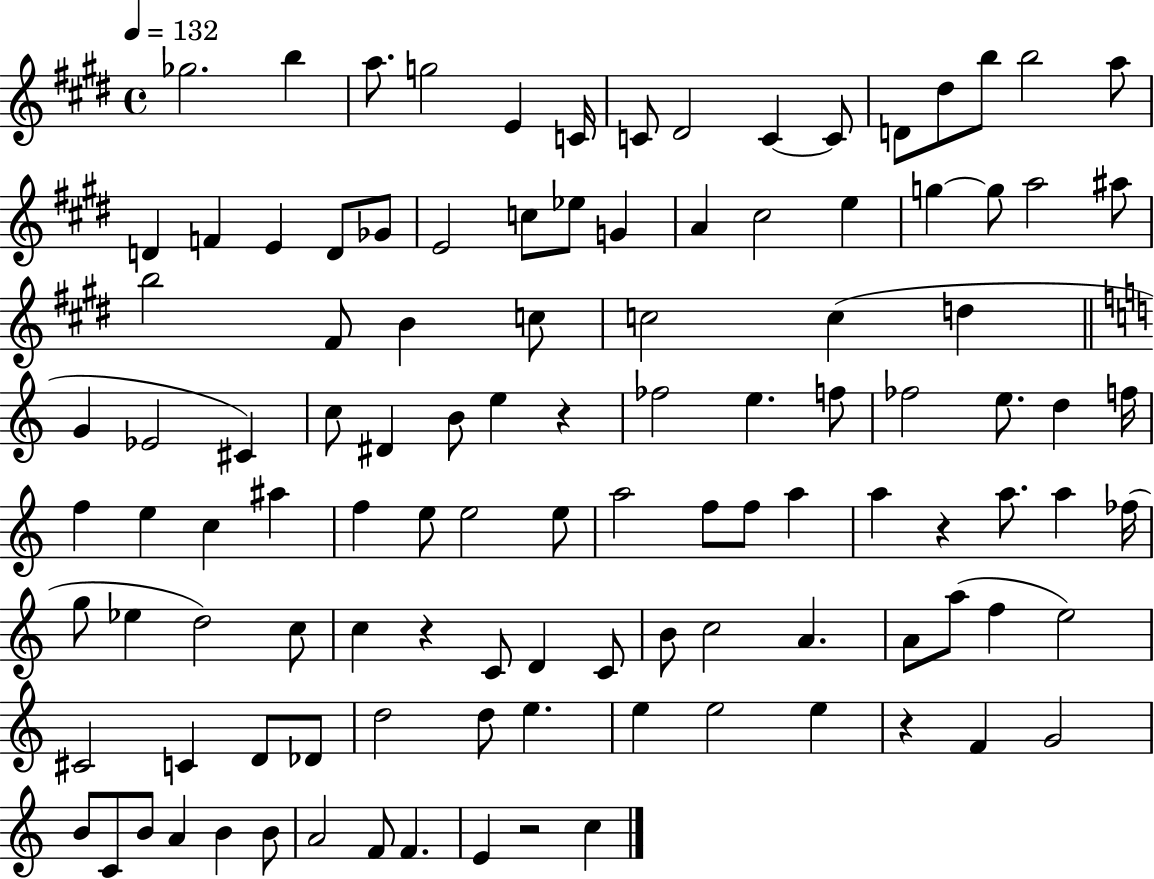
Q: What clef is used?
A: treble